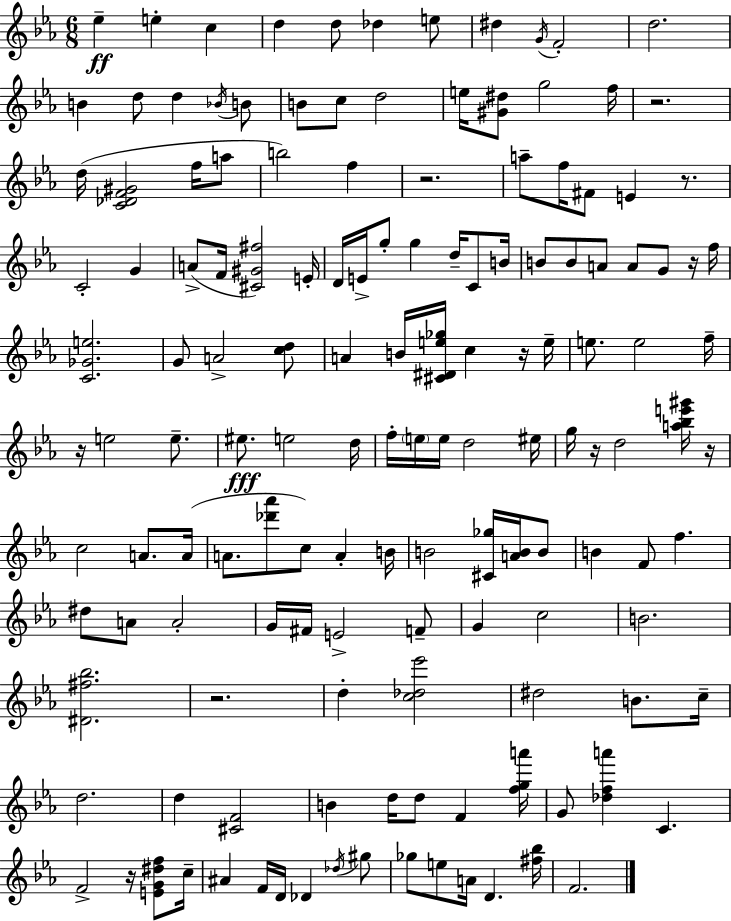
Eb5/q E5/q C5/q D5/q D5/e Db5/q E5/e D#5/q {G4/s} F4/h D5/h. B4/q D5/e D5/q {Bb4/s} B4/e B4/e C5/e D5/h E5/s [G#4,D#5]/e G5/h F5/s R/h. D5/s [C4,Db4,F4,G#4]/h F5/s A5/e B5/h F5/q R/h. A5/e F5/s F#4/e E4/q R/e. C4/h G4/q A4/e F4/s [C#4,G#4,F#5]/h E4/s D4/s E4/s G5/e G5/q D5/s C4/e B4/s B4/e B4/e A4/e A4/e G4/e R/s F5/s [C4,Gb4,E5]/h. G4/e A4/h [C5,D5]/e A4/q B4/s [C#4,D#4,E5,Gb5]/s C5/q R/s E5/s E5/e. E5/h F5/s R/s E5/h E5/e. E#5/e. E5/h D5/s F5/s E5/s E5/s D5/h E#5/s G5/s R/s D5/h [A5,Bb5,E6,G#6]/s R/s C5/h A4/e. A4/s A4/e. [Db6,Ab6]/e C5/e A4/q B4/s B4/h [C#4,Gb5]/s [A4,B4]/s B4/e B4/q F4/e F5/q. D#5/e A4/e A4/h G4/s F#4/s E4/h F4/e G4/q C5/h B4/h. [D#4,F#5,Bb5]/h. R/h. D5/q [C5,Db5,Eb6]/h D#5/h B4/e. C5/s D5/h. D5/q [C#4,F4]/h B4/q D5/s D5/e F4/q [F5,G5,A6]/s G4/e [Db5,F5,A6]/q C4/q. F4/h R/s [E4,G4,D#5,F5]/e C5/s A#4/q F4/s D4/s Db4/q {Db5/s} G#5/e Gb5/e E5/e A4/s D4/q. [F#5,Bb5]/s F4/h.